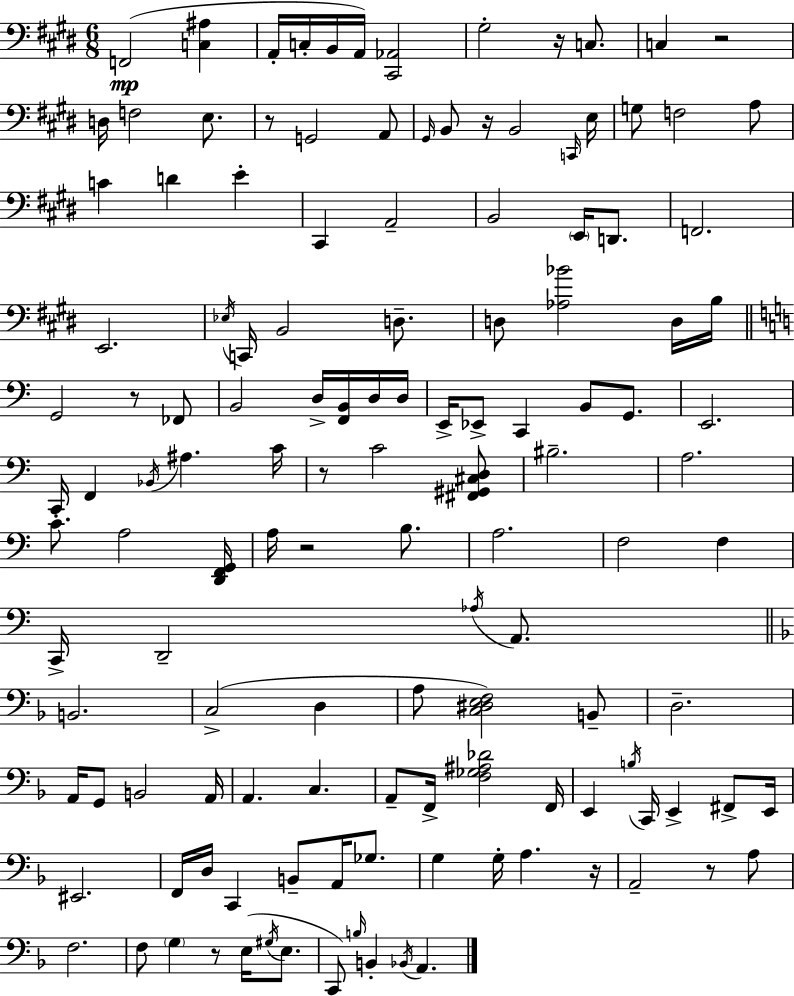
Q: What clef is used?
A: bass